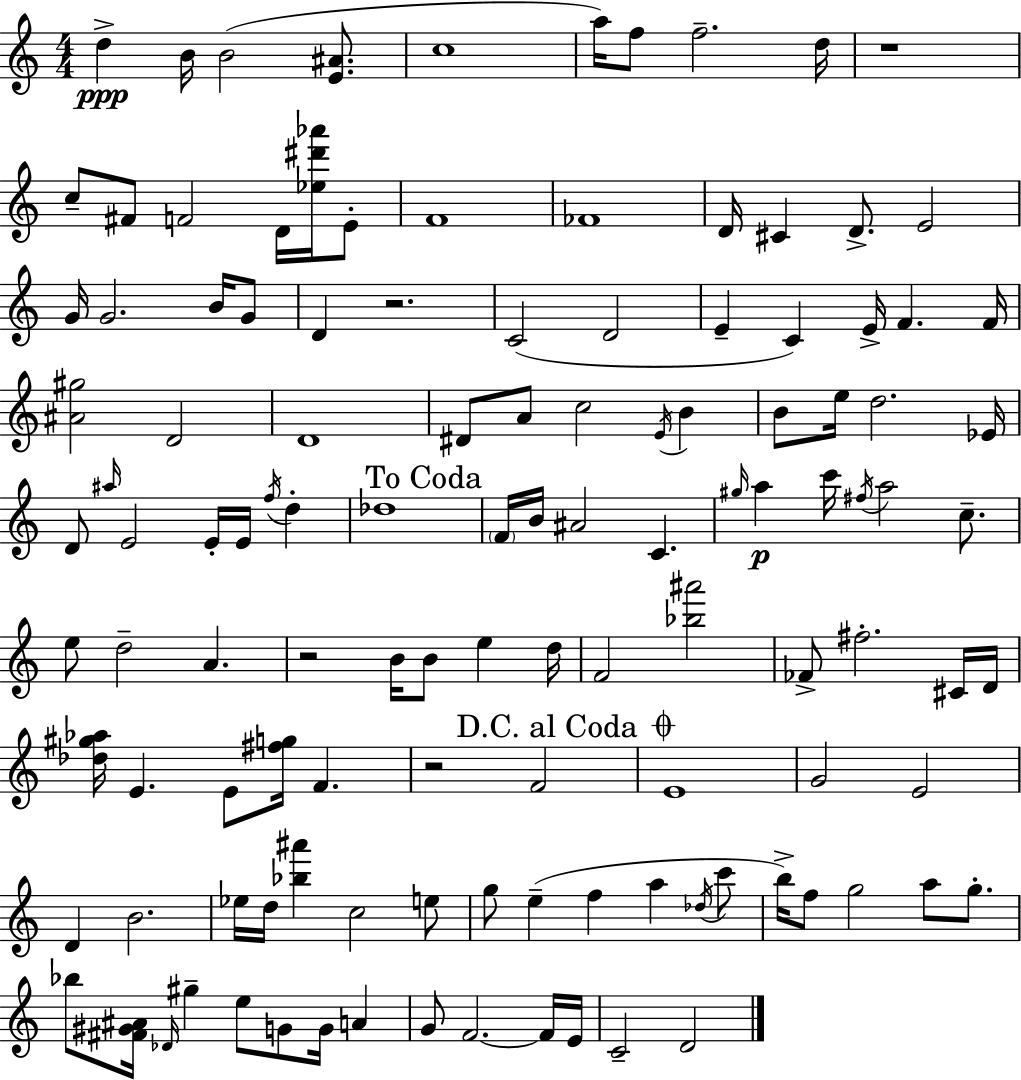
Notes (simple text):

D5/q B4/s B4/h [E4,A#4]/e. C5/w A5/s F5/e F5/h. D5/s R/w C5/e F#4/e F4/h D4/s [Eb5,D#6,Ab6]/s E4/e F4/w Fb4/w D4/s C#4/q D4/e. E4/h G4/s G4/h. B4/s G4/e D4/q R/h. C4/h D4/h E4/q C4/q E4/s F4/q. F4/s [A#4,G#5]/h D4/h D4/w D#4/e A4/e C5/h {E4/s} B4/q B4/e E5/s D5/h. Eb4/s D4/e {A#5/s} E4/h E4/s E4/s {F5/s} D5/q Db5/w F4/s B4/s A#4/h C4/q. {G#5/s} A5/q C6/s {F#5/s} A5/h C5/e. E5/e D5/h A4/q. R/h B4/s B4/e E5/q D5/s F4/h [Bb5,A#6]/h Fb4/e F#5/h. C#4/s D4/s [Db5,G#5,Ab5]/s E4/q. E4/e [F#5,G5]/s F4/q. R/h F4/h E4/w G4/h E4/h D4/q B4/h. Eb5/s D5/s [Bb5,A#6]/q C5/h E5/e G5/e E5/q F5/q A5/q {Db5/s} C6/e B5/s F5/e G5/h A5/e G5/e. Bb5/e [F#4,G#4,A#4]/s {Db4/s} G#5/q E5/e G4/e G4/s A4/q G4/e F4/h. F4/s E4/s C4/h D4/h